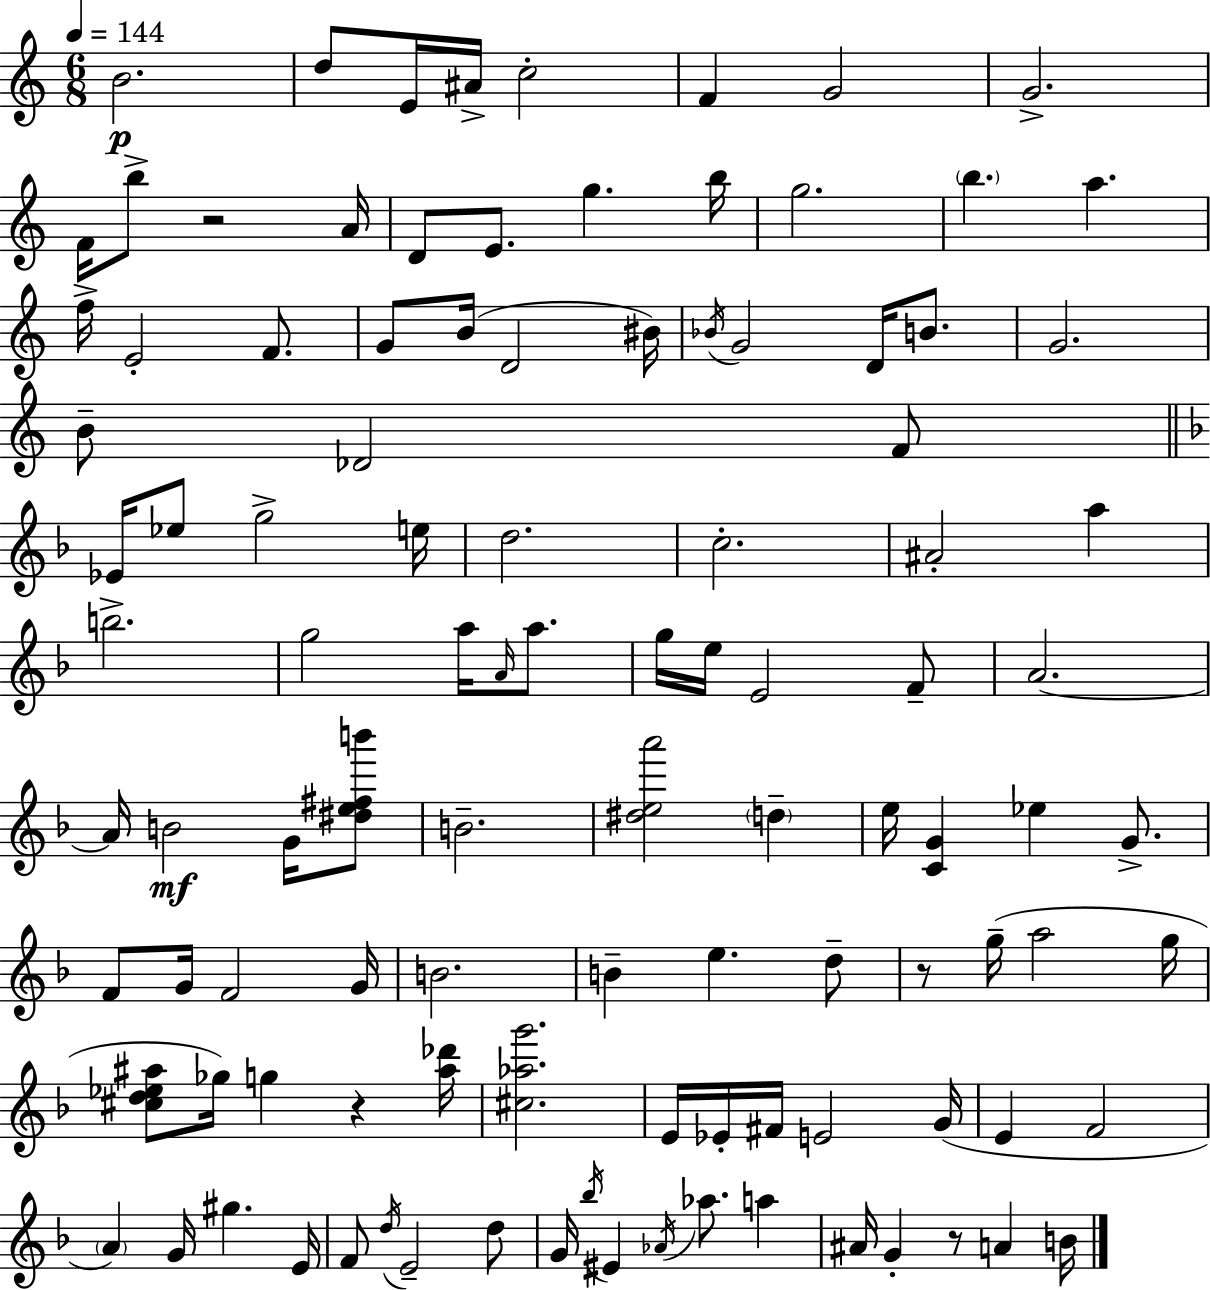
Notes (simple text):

B4/h. D5/e E4/s A#4/s C5/h F4/q G4/h G4/h. F4/s B5/e R/h A4/s D4/e E4/e. G5/q. B5/s G5/h. B5/q. A5/q. F5/s E4/h F4/e. G4/e B4/s D4/h B#4/s {Bb4/s} G4/h D4/s B4/e. G4/h. B4/e Db4/h F4/e Eb4/s Eb5/e G5/h E5/s D5/h. C5/h. A#4/h A5/q B5/h. G5/h A5/s {A4/s} A5/e. G5/s E5/s E4/h F4/e A4/h. A4/s B4/h G4/s [D#5,E5,F#5,B6]/e B4/h. [D#5,E5,A6]/h D5/q E5/s [C4,G4]/q Eb5/q G4/e. F4/e G4/s F4/h G4/s B4/h. B4/q E5/q. D5/e R/e G5/s A5/h G5/s [C#5,D5,Eb5,A#5]/e Gb5/s G5/q R/q [A#5,Db6]/s [C#5,Ab5,G6]/h. E4/s Eb4/s F#4/s E4/h G4/s E4/q F4/h A4/q G4/s G#5/q. E4/s F4/e {D5/s} E4/h D5/e G4/s {Bb5/s} E#4/q {Ab4/s} Ab5/e. A5/q A#4/s G4/q R/e A4/q B4/s